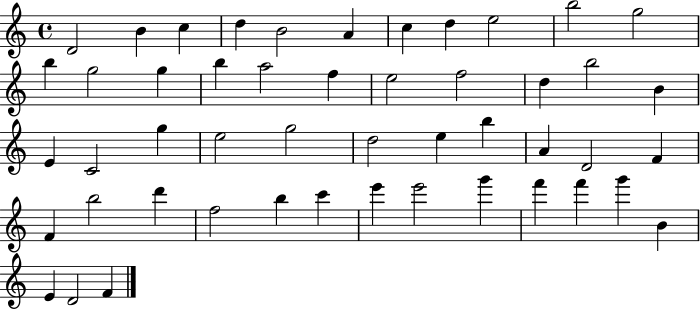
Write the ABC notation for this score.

X:1
T:
M:C
L:1/8
K:C
D4 B2 c2 | d2 B4 A2 | c2 d2 e4 | b4 g4 |
b2 g4 g2 | b2 a4 f2 | e4 f4 | d2 b4 B2 |
E2 C4 g2 | e4 g4 | d4 e2 b2 | A2 D4 F2 |
F2 b4 d'2 | f4 b2 c'2 | e'2 e'4 g'2 | f'2 f'2 g'2 B2 |
E2 D4 F2 |]